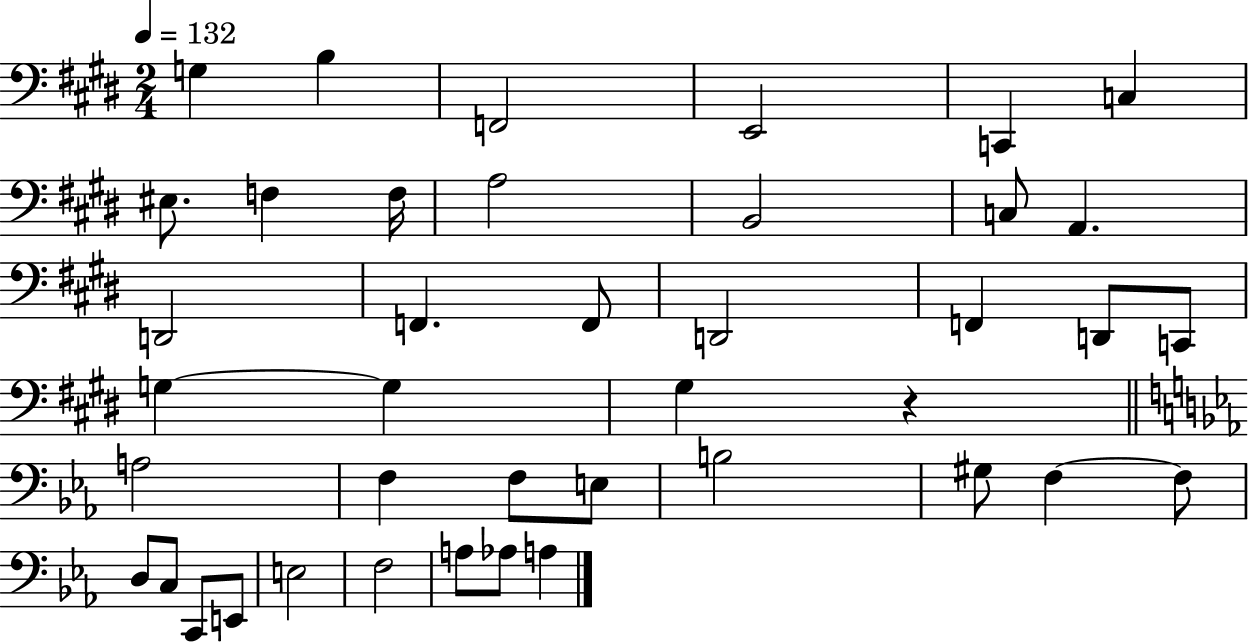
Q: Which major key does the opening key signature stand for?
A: E major